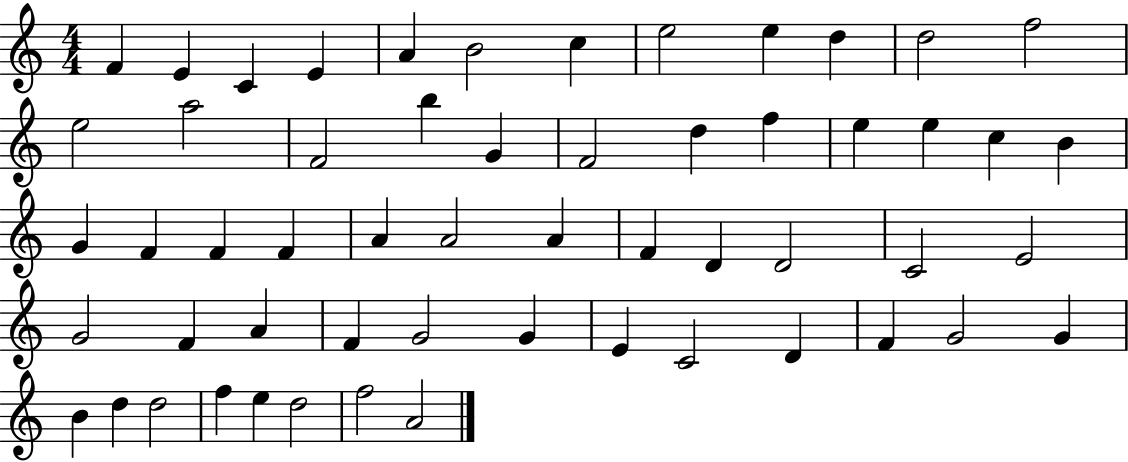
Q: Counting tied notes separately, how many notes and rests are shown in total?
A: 56